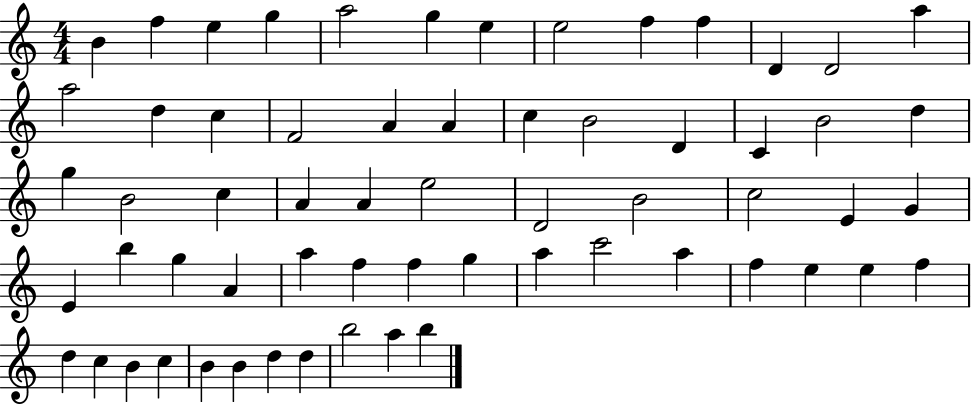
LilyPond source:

{
  \clef treble
  \numericTimeSignature
  \time 4/4
  \key c \major
  b'4 f''4 e''4 g''4 | a''2 g''4 e''4 | e''2 f''4 f''4 | d'4 d'2 a''4 | \break a''2 d''4 c''4 | f'2 a'4 a'4 | c''4 b'2 d'4 | c'4 b'2 d''4 | \break g''4 b'2 c''4 | a'4 a'4 e''2 | d'2 b'2 | c''2 e'4 g'4 | \break e'4 b''4 g''4 a'4 | a''4 f''4 f''4 g''4 | a''4 c'''2 a''4 | f''4 e''4 e''4 f''4 | \break d''4 c''4 b'4 c''4 | b'4 b'4 d''4 d''4 | b''2 a''4 b''4 | \bar "|."
}